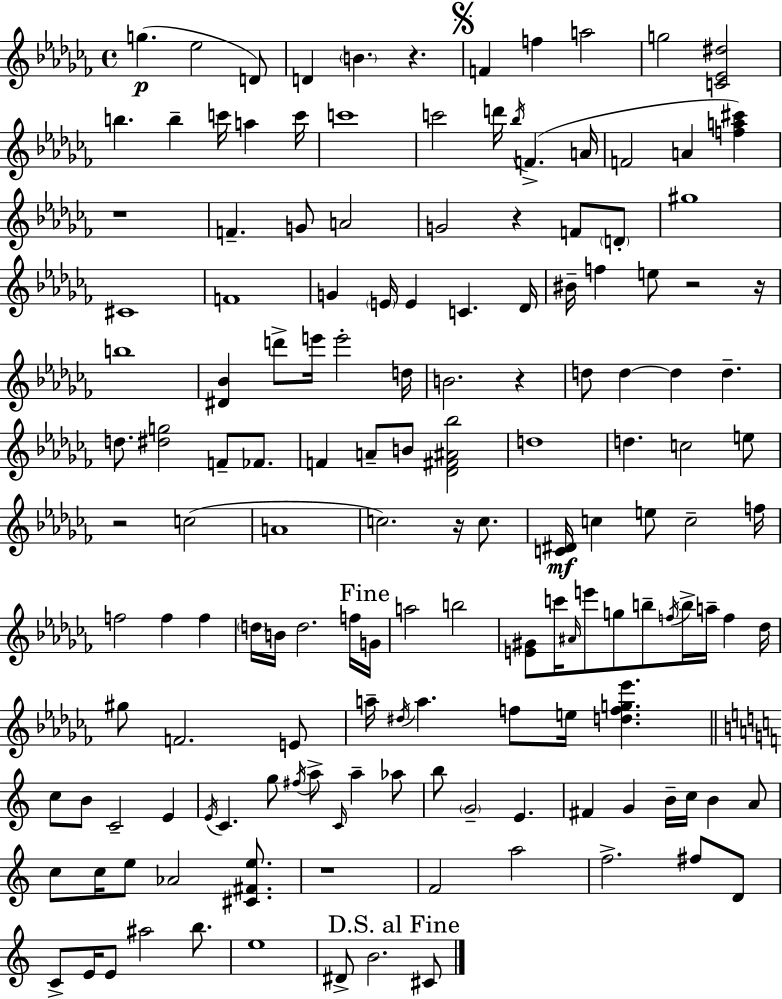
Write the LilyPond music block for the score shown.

{
  \clef treble
  \time 4/4
  \defaultTimeSignature
  \key aes \minor
  g''4.(\p ees''2 d'8) | d'4 \parenthesize b'4. r4. | \mark \markup { \musicglyph "scripts.segno" } f'4 f''4 a''2 | g''2 <c' ees' dis''>2 | \break b''4. b''4-- c'''16 a''4 c'''16 | c'''1 | c'''2 d'''16 \acciaccatura { bes''16 } f'4.->( a'16 | f'2 a'4 <f'' a'' cis'''>4) | \break r1 | f'4.-- g'8 a'2 | g'2 r4 f'8 \parenthesize d'8-. | gis''1 | \break cis'1 | f'1 | g'4 \parenthesize e'16 e'4 c'4. des'16 | bis'16-- f''4 e''8 r2 r16 | \break b''1 | <dis' bes'>4 d'''8-> e'''16 e'''2-. d''16 | b'2. r4 | d''8 d''4~ d''4 d''4.-- | \break d''8. <dis'' g''>2 f'8-- fes'8. | f'4 a'8-- b'8 <des' fis' ais' bes''>2 | d''1 | d''4. c''2 e''8 | \break r2 c''2( | a'1 | c''2.) r16 c''8. | <c' dis'>16\mf c''4 e''8 c''2-- f''16 | \break f''2 f''4 f''4 | \parenthesize d''16 b'16 d''2. f''16 g'16 | \once \override Score.RehearsalMark.break-visibility = #begin-of-line-invisible \once \override Score.RehearsalMark.self-alignment-X = #RIGHT \mark "Fine" a''2 b''2 | <e' gis'>8 c'''16 \grace { ais'16 } e'''8 g''8 b''8-- \acciaccatura { f''16 } b''16-> a''16-- f''4 des''16 | \break gis''8 f'2. e'8 | a''16-- \acciaccatura { dis''16 } a''4. f''8 e''16 <d'' f'' g'' ees'''>4. | \bar "||" \break \key a \minor c''8 b'8 c'2-- e'4 | \acciaccatura { e'16 } c'4. g''8 \acciaccatura { fis''16 } a''8-> \grace { c'16 } a''4-- aes''8 | b''8 \parenthesize g'2-- e'4. | fis'4 g'4 b'16-- c''16 b'4 a'8 | \break c''8 c''16 e''8 aes'2 <cis' fis' e''>8. | r1 | f'2 a''2 | f''2.-> fis''8 d'8 | \break c'8-> e'16 e'8 ais''2 b''8. | e''1 | dis'8-> b'2. cis'8 | \once \override Score.RehearsalMark.break-visibility = #begin-of-line-invisible \once \override Score.RehearsalMark.self-alignment-X = #RIGHT \mark "D.S. al Fine" \bar "|."
}